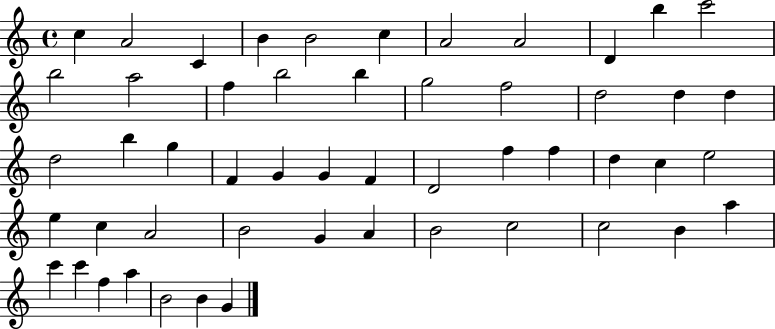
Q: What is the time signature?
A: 4/4